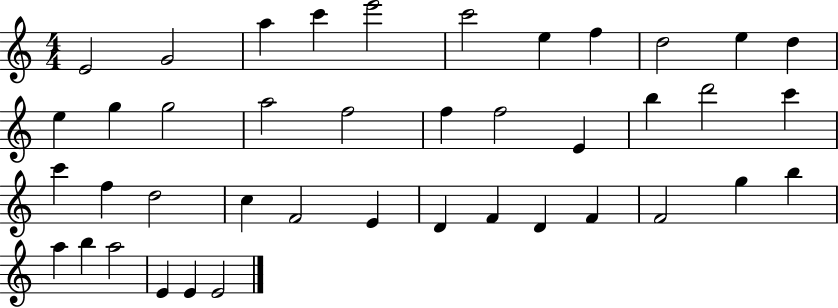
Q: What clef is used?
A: treble